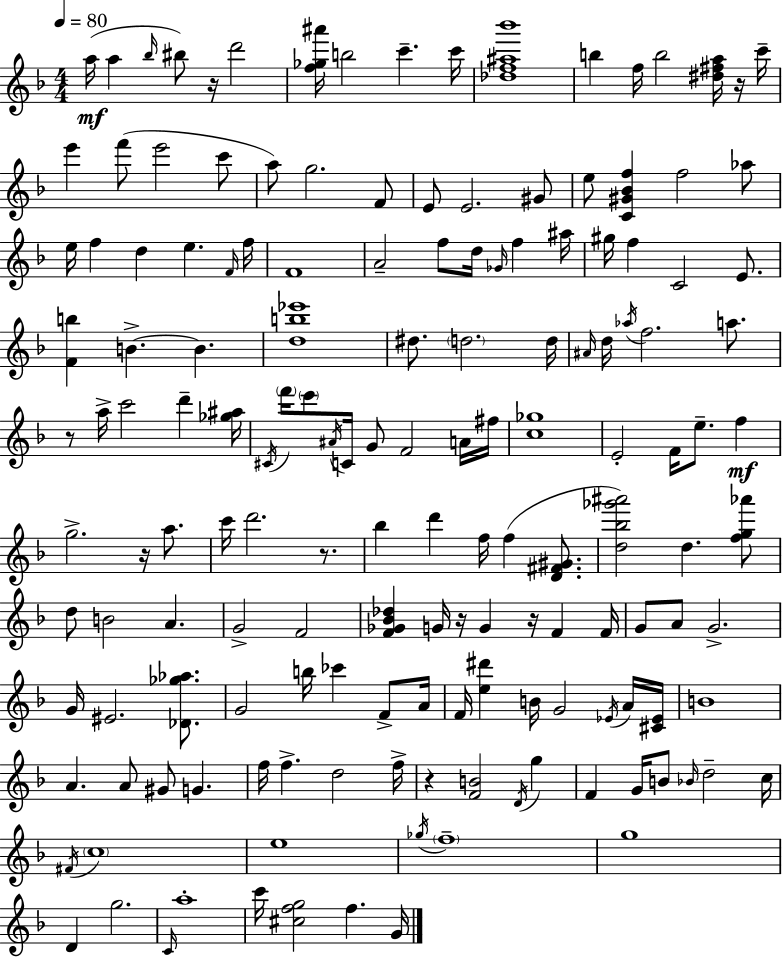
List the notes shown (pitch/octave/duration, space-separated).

A5/s A5/q {Bb5/s} B#5/e R/s D6/h [F5,Gb5,A#6]/s B5/h C6/q. C6/s [Db5,F5,A#5,Bb6]/w B5/q F5/s B5/h [D#5,F#5,A5]/s R/s C6/s E6/q F6/e E6/h C6/e A5/e G5/h. F4/e E4/e E4/h. G#4/e E5/e [C4,G#4,Bb4,F5]/q F5/h Ab5/e E5/s F5/q D5/q E5/q. {F4/s} F5/s F4/w A4/h F5/e D5/s {Gb4/s} F5/q A#5/s G#5/s F5/q C4/h E4/e. [F4,B5]/q B4/q. B4/q. [D5,B5,Eb6]/w D#5/e. D5/h. D5/s {A#4/s} D5/s {Ab5/s} F5/h. A5/e. R/e A5/s C6/h D6/q [Gb5,A#5]/s {C#4/s} F6/s E6/e {A#4/s} C4/s G4/e F4/h A4/s F#5/s [C5,Gb5]/w E4/h F4/s E5/e. F5/q G5/h. R/s A5/e. C6/s D6/h. R/e. Bb5/q D6/q F5/s F5/q [D4,F#4,G#4]/e. [D5,Bb5,Gb6,A#6]/h D5/q. [F5,G5,Ab6]/e D5/e B4/h A4/q. G4/h F4/h [F4,Gb4,Bb4,Db5]/q G4/s R/s G4/q R/s F4/q F4/s G4/e A4/e G4/h. G4/s E#4/h. [Db4,Gb5,Ab5]/e. G4/h B5/s Cb6/q F4/e A4/s F4/s [E5,D#6]/q B4/s G4/h {Eb4/s} A4/s [C#4,Eb4]/s B4/w A4/q. A4/e G#4/e G4/q. F5/s F5/q. D5/h F5/s R/q [F4,B4]/h {D4/s} G5/q F4/q G4/s B4/e {Bb4/s} D5/h C5/s {F#4/s} C5/w E5/w {Gb5/s} F5/w G5/w D4/q G5/h. {C4/s} A5/w C6/s [C#5,F5,G5]/h F5/q. G4/s